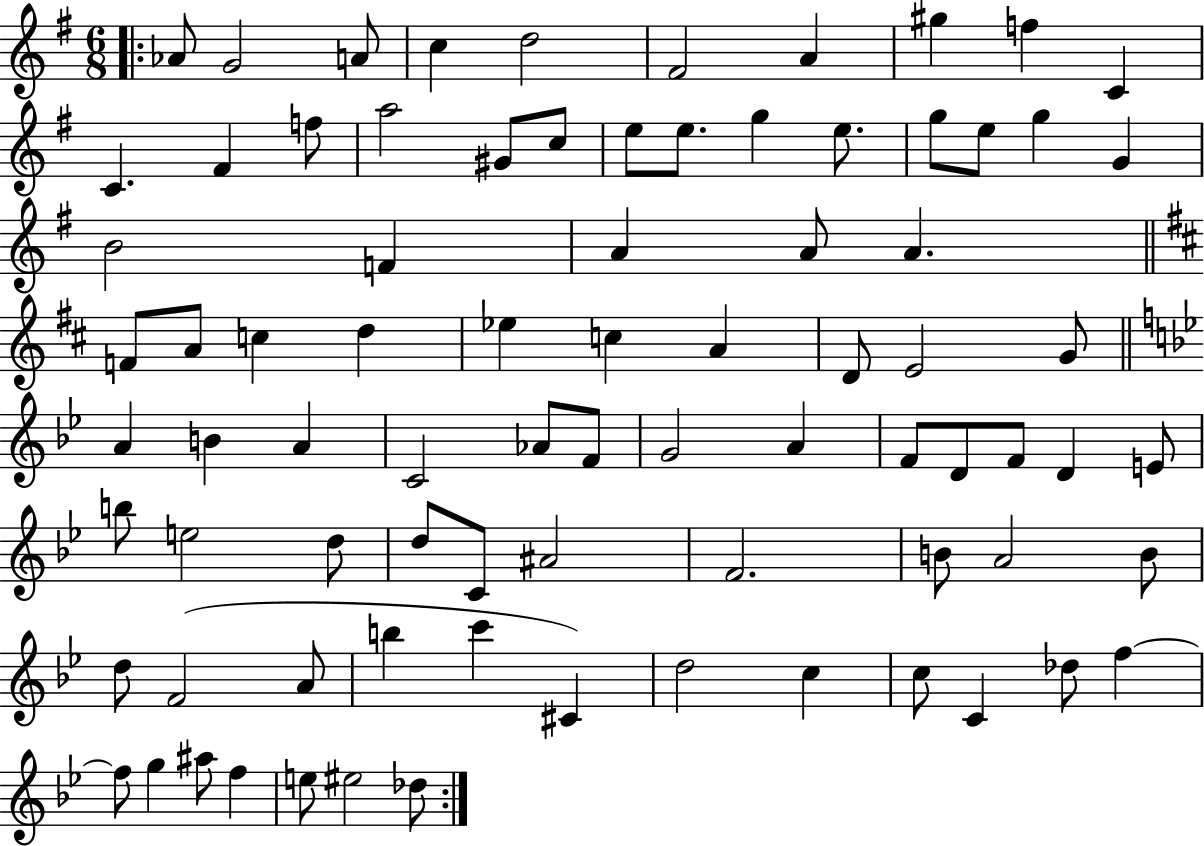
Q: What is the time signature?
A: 6/8